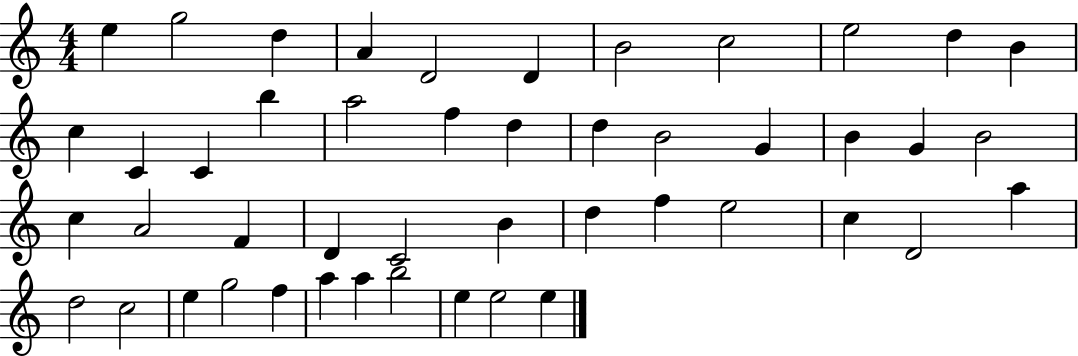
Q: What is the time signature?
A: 4/4